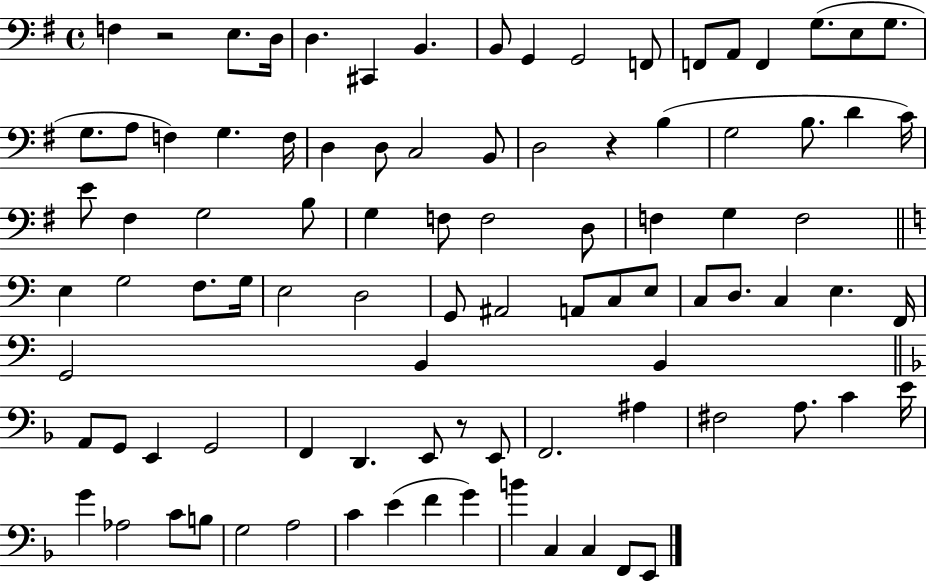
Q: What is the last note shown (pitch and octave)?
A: E2